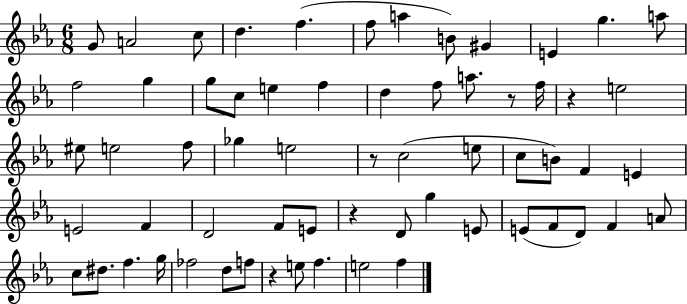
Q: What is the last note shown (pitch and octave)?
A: F5